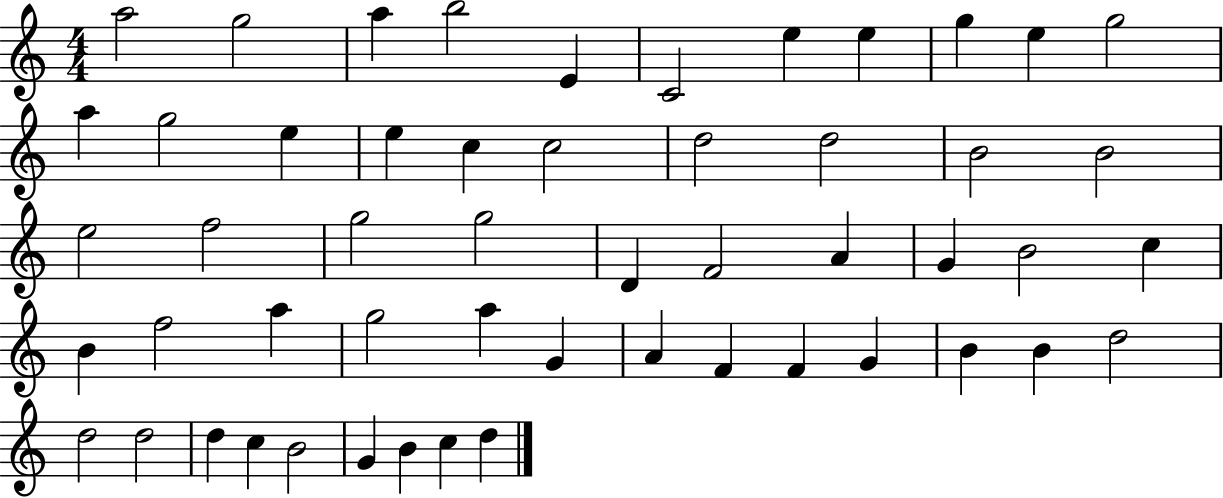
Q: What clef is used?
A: treble